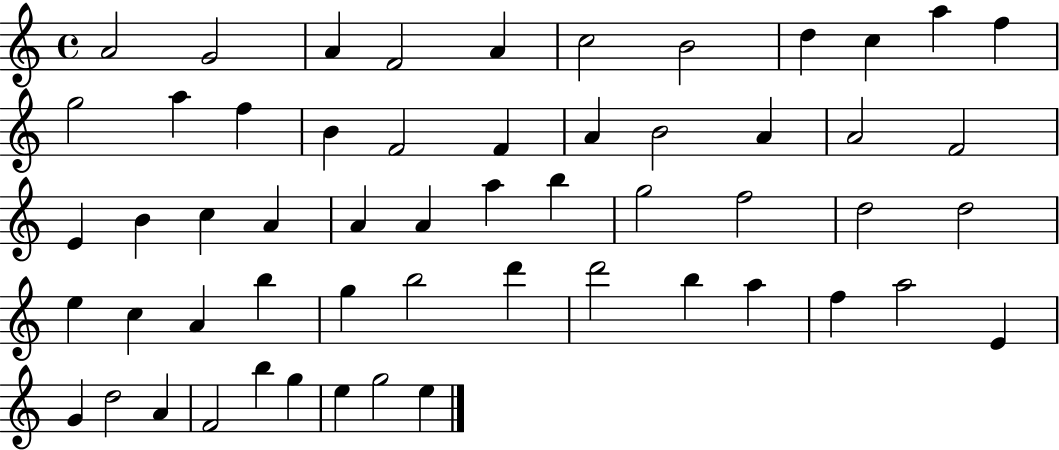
A4/h G4/h A4/q F4/h A4/q C5/h B4/h D5/q C5/q A5/q F5/q G5/h A5/q F5/q B4/q F4/h F4/q A4/q B4/h A4/q A4/h F4/h E4/q B4/q C5/q A4/q A4/q A4/q A5/q B5/q G5/h F5/h D5/h D5/h E5/q C5/q A4/q B5/q G5/q B5/h D6/q D6/h B5/q A5/q F5/q A5/h E4/q G4/q D5/h A4/q F4/h B5/q G5/q E5/q G5/h E5/q